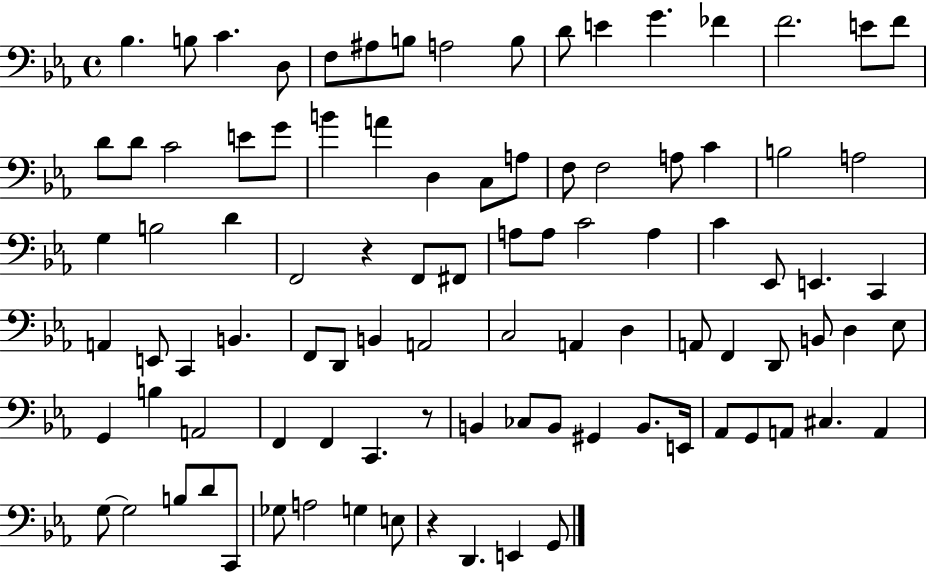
Bb3/q. B3/e C4/q. D3/e F3/e A#3/e B3/e A3/h B3/e D4/e E4/q G4/q. Fb4/q F4/h. E4/e F4/e D4/e D4/e C4/h E4/e G4/e B4/q A4/q D3/q C3/e A3/e F3/e F3/h A3/e C4/q B3/h A3/h G3/q B3/h D4/q F2/h R/q F2/e F#2/e A3/e A3/e C4/h A3/q C4/q Eb2/e E2/q. C2/q A2/q E2/e C2/q B2/q. F2/e D2/e B2/q A2/h C3/h A2/q D3/q A2/e F2/q D2/e B2/e D3/q Eb3/e G2/q B3/q A2/h F2/q F2/q C2/q. R/e B2/q Cb3/e B2/e G#2/q B2/e. E2/s Ab2/e G2/e A2/e C#3/q. A2/q G3/e G3/h B3/e D4/e C2/e Gb3/e A3/h G3/q E3/e R/q D2/q. E2/q G2/e